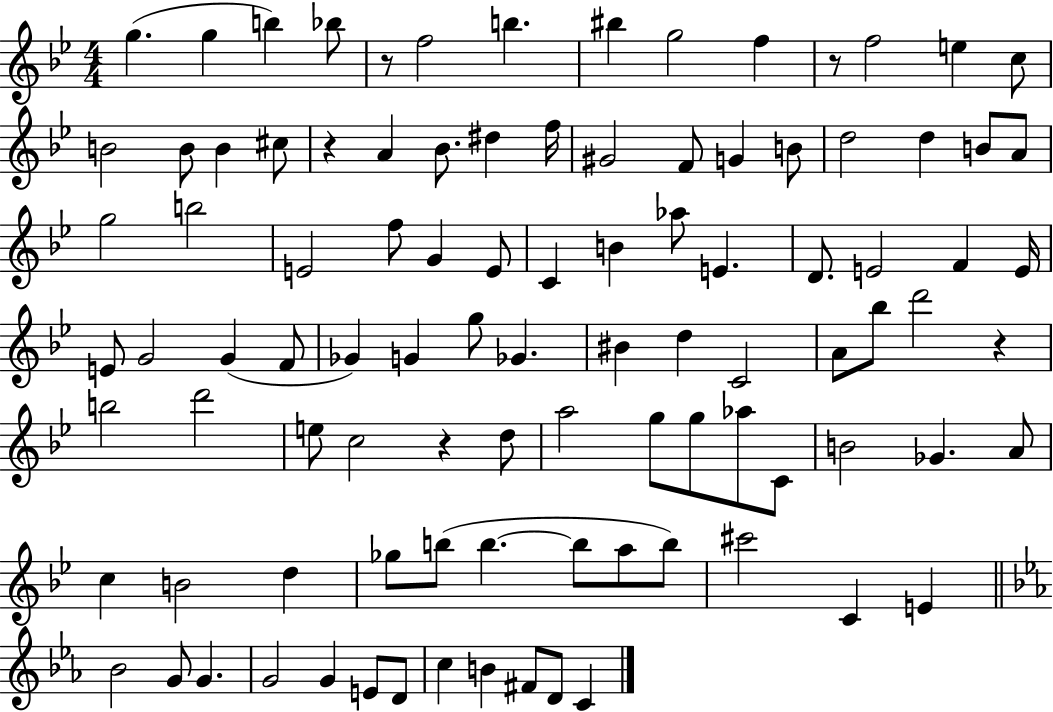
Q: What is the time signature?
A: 4/4